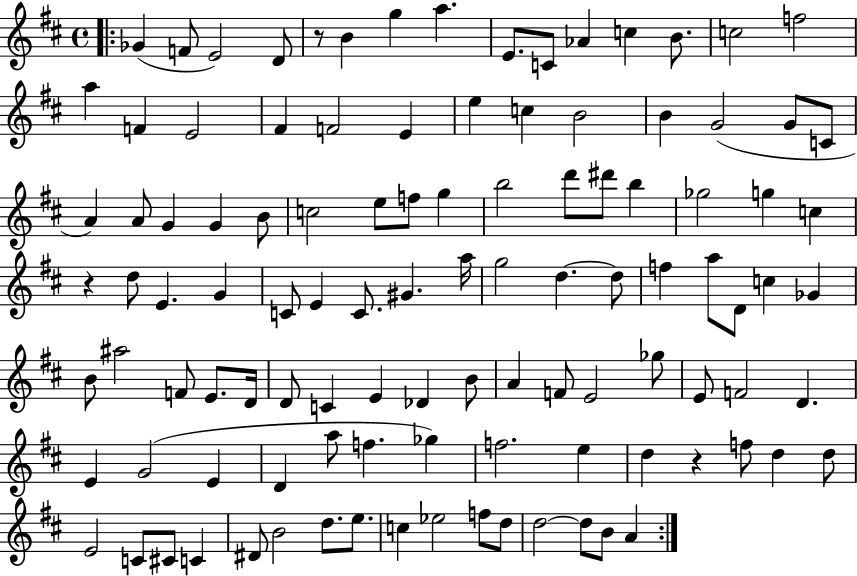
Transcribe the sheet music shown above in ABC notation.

X:1
T:
M:C
L:1/8
K:D
|: (_G2 =F E4) D | z B2 g2 a3 | E3/2 =C _A2 =c2 B3/2 | =c4 =f4 |
a2 =F2 E4 | F2 =F4 E2 | e2 =c2 B4 | B2 (G4 G =C |
A2) A G2 G2 B | =c4 e =f g2 | b4 d' ^d' b2 | _g4 =g2 =c2 |
z2 d E3 G2 | =C E2 =C3/2 ^G3 a/2 | g4 d3- d | =f2 a D =c2 _G2 |
B ^a4 =F E3/2 D/2 | D =C2 E2 _D2 B | A2 =F E4 _g | E =F4 D3 |
E2 (G4 E2 | D2 a =f3 _g2) | =f6 e2 | d2 z2 =f d2 d |
E4 =C ^C =C2 | ^D B4 =d3/2 e3/2 | =c2 _e4 =f d | d4- d B A2 :|